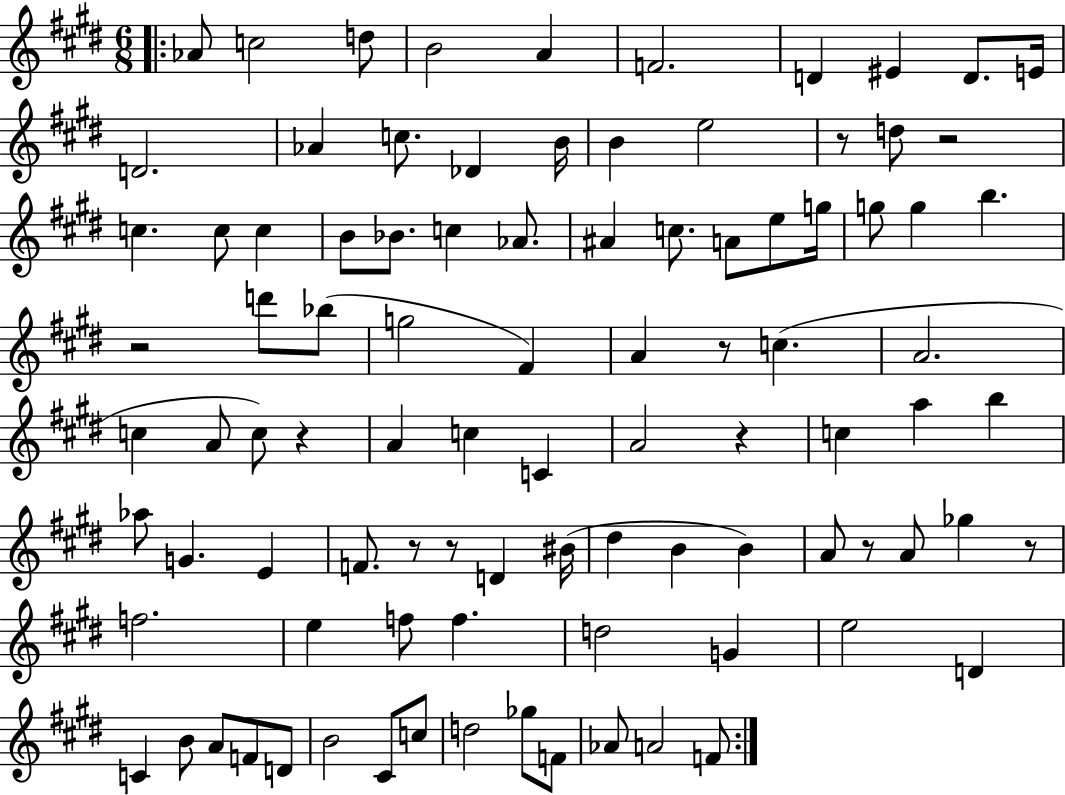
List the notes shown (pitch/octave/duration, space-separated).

Ab4/e C5/h D5/e B4/h A4/q F4/h. D4/q E#4/q D4/e. E4/s D4/h. Ab4/q C5/e. Db4/q B4/s B4/q E5/h R/e D5/e R/h C5/q. C5/e C5/q B4/e Bb4/e. C5/q Ab4/e. A#4/q C5/e. A4/e E5/e G5/s G5/e G5/q B5/q. R/h D6/e Bb5/e G5/h F#4/q A4/q R/e C5/q. A4/h. C5/q A4/e C5/e R/q A4/q C5/q C4/q A4/h R/q C5/q A5/q B5/q Ab5/e G4/q. E4/q F4/e. R/e R/e D4/q B#4/s D#5/q B4/q B4/q A4/e R/e A4/e Gb5/q R/e F5/h. E5/q F5/e F5/q. D5/h G4/q E5/h D4/q C4/q B4/e A4/e F4/e D4/e B4/h C#4/e C5/e D5/h Gb5/e F4/e Ab4/e A4/h F4/e